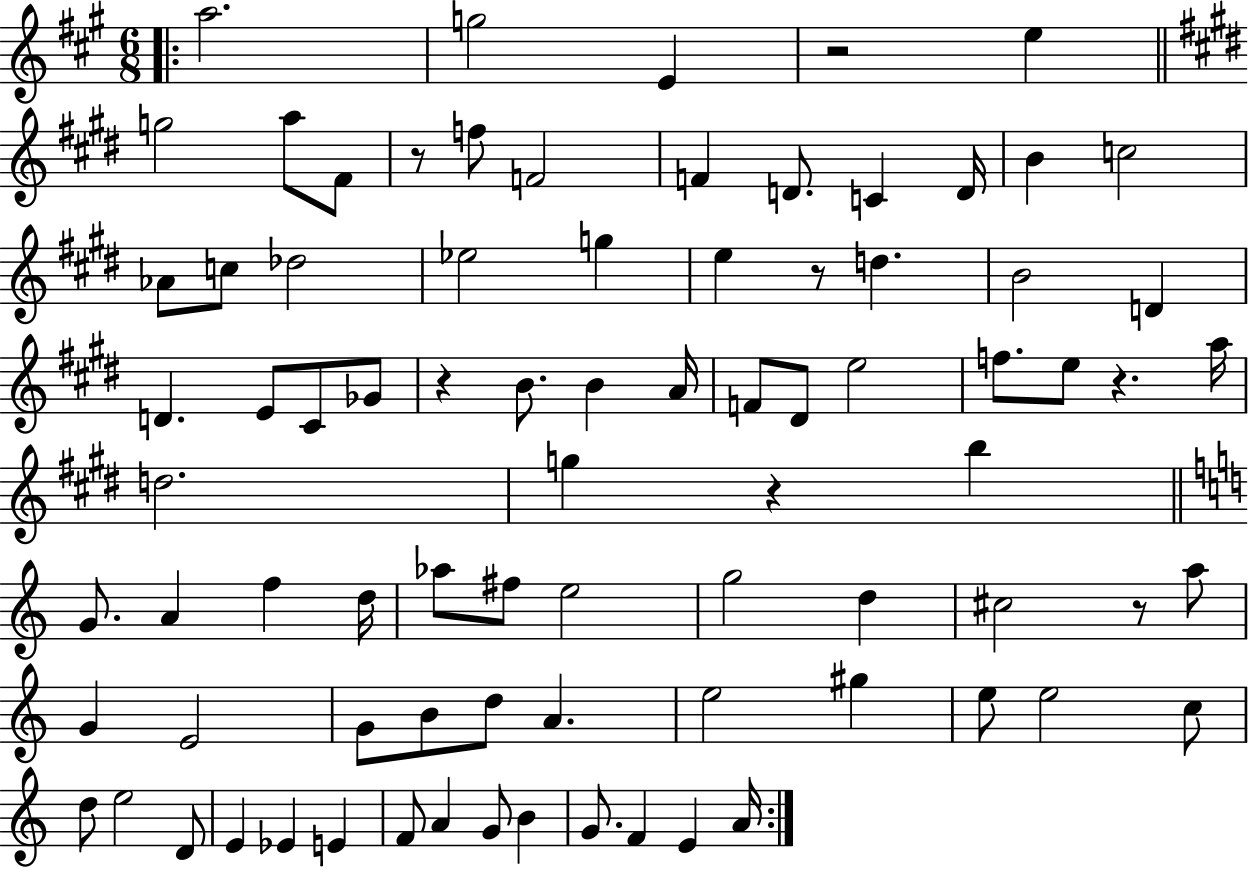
{
  \clef treble
  \numericTimeSignature
  \time 6/8
  \key a \major
  \repeat volta 2 { \bar ".|:" a''2. | g''2 e'4 | r2 e''4 | \bar "||" \break \key e \major g''2 a''8 fis'8 | r8 f''8 f'2 | f'4 d'8. c'4 d'16 | b'4 c''2 | \break aes'8 c''8 des''2 | ees''2 g''4 | e''4 r8 d''4. | b'2 d'4 | \break d'4. e'8 cis'8 ges'8 | r4 b'8. b'4 a'16 | f'8 dis'8 e''2 | f''8. e''8 r4. a''16 | \break d''2. | g''4 r4 b''4 | \bar "||" \break \key a \minor g'8. a'4 f''4 d''16 | aes''8 fis''8 e''2 | g''2 d''4 | cis''2 r8 a''8 | \break g'4 e'2 | g'8 b'8 d''8 a'4. | e''2 gis''4 | e''8 e''2 c''8 | \break d''8 e''2 d'8 | e'4 ees'4 e'4 | f'8 a'4 g'8 b'4 | g'8. f'4 e'4 a'16 | \break }
}